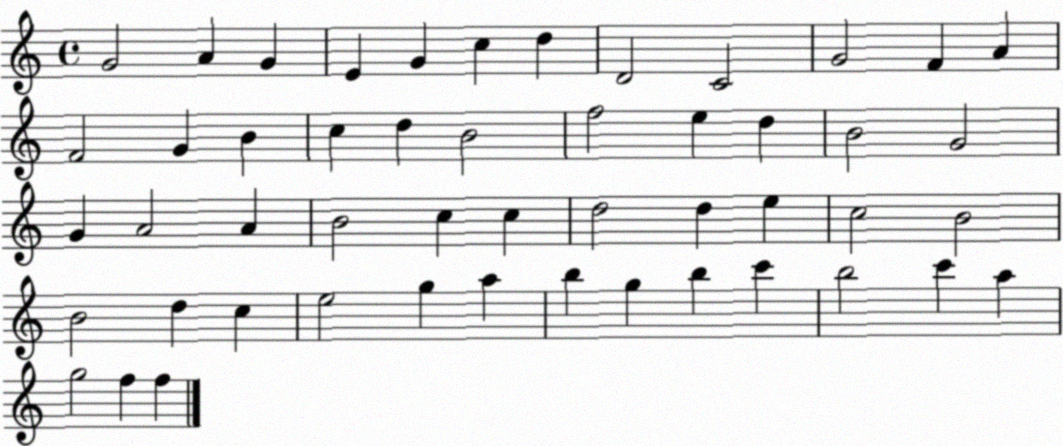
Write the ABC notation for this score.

X:1
T:
M:C
L:1/8
K:C
G4 A2 G2 | E2 G2 c2 d2 | D4 C4 | G4 F2 A2 |
F4 G2 B2 | c2 d2 B4 | f4 e2 d2 | B4 G4 |
G2 A4 A2 | B4 c2 c2 | d4 d2 e2 | c4 B4 |
B4 d2 c2 | e4 g2 a2 | b2 g2 b2 c'2 | b4 c'2 a2 |
g4 f2 f2 |]